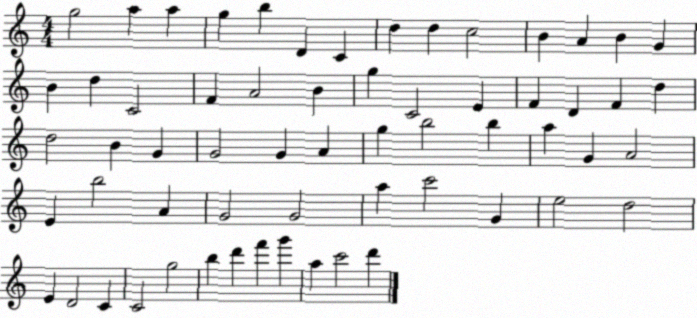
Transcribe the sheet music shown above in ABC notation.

X:1
T:
M:4/4
L:1/8
K:C
g4 a2 a2 | g2 b2 D2 C2 | d2 d2 c4 | B2 A2 B2 G2 |
B2 d2 C4 | F2 A4 B2 | g2 C4 E2 | F2 D2 F2 d2 |
d4 B2 G2 | G4 G2 A2 | g2 b4 b2 | a2 G2 A4 |
E2 b4 A2 | G4 G4 | a2 c'4 G2 | e4 d4 |
E2 D4 C2 | C4 g4 | b2 d'2 f'2 g'2 | a2 c'4 d'2 |]